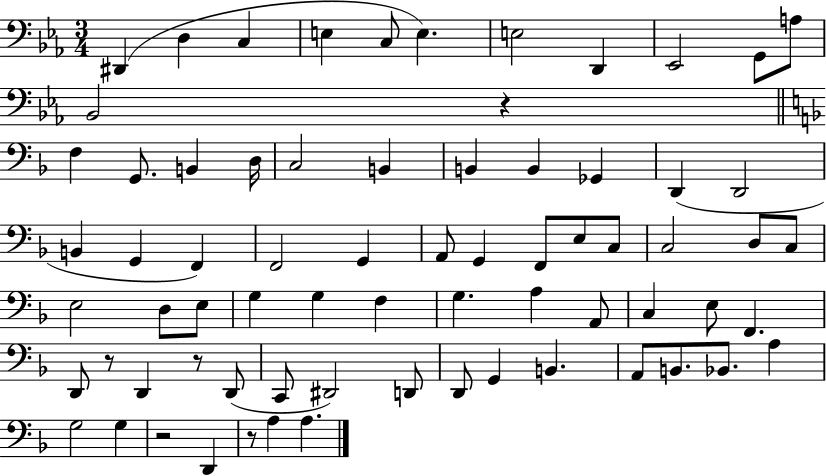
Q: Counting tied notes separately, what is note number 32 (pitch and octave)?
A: E3